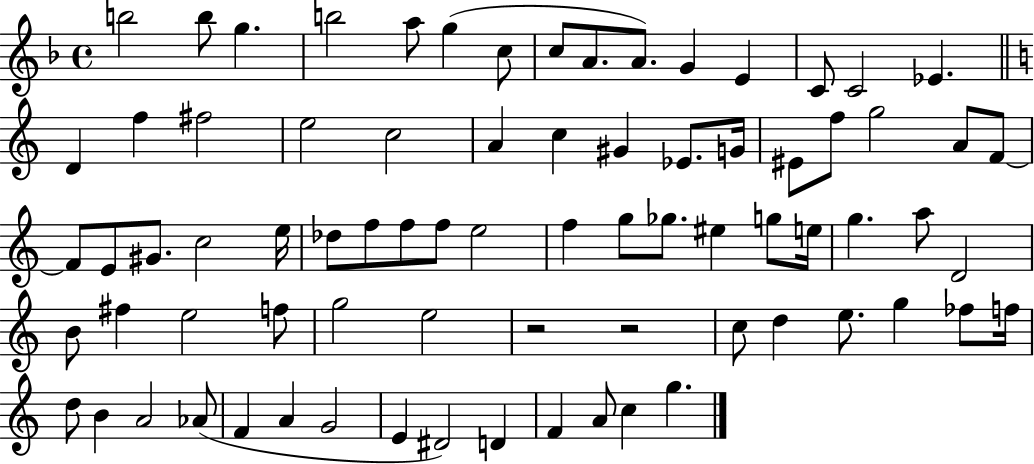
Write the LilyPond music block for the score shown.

{
  \clef treble
  \time 4/4
  \defaultTimeSignature
  \key f \major
  b''2 b''8 g''4. | b''2 a''8 g''4( c''8 | c''8 a'8. a'8.) g'4 e'4 | c'8 c'2 ees'4. | \break \bar "||" \break \key c \major d'4 f''4 fis''2 | e''2 c''2 | a'4 c''4 gis'4 ees'8. g'16 | eis'8 f''8 g''2 a'8 f'8~ | \break f'8 e'8 gis'8. c''2 e''16 | des''8 f''8 f''8 f''8 e''2 | f''4 g''8 ges''8. eis''4 g''8 e''16 | g''4. a''8 d'2 | \break b'8 fis''4 e''2 f''8 | g''2 e''2 | r2 r2 | c''8 d''4 e''8. g''4 fes''8 f''16 | \break d''8 b'4 a'2 aes'8( | f'4 a'4 g'2 | e'4 dis'2) d'4 | f'4 a'8 c''4 g''4. | \break \bar "|."
}